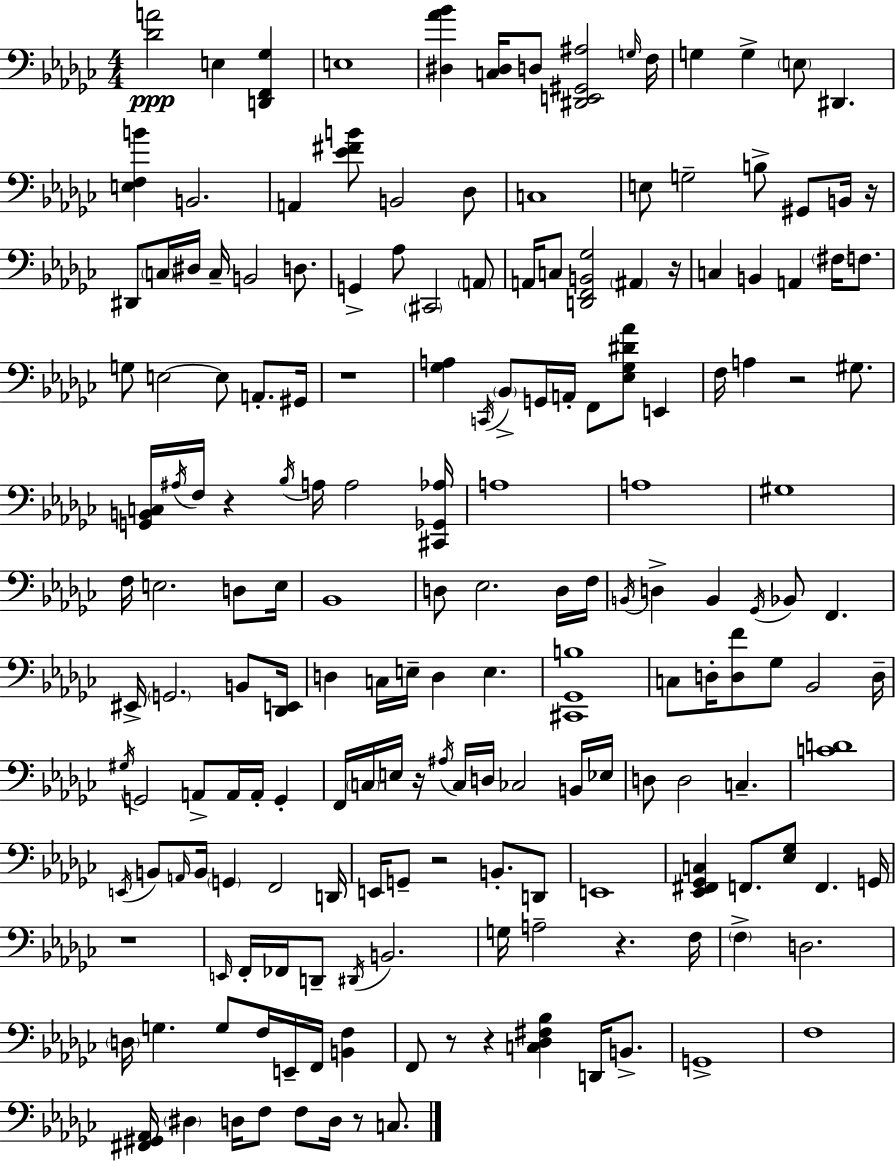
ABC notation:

X:1
T:
M:4/4
L:1/8
K:Ebm clef=bass
!ppp![D=A]4 =E,2 [=D,,F,,G,]2 | =E,8 | [^D,AB]2 [=C,^D,]/2 =D, [^D,,=E,,^G,,^A,]4 {=G,/2} F,/2 | =G,2 !accent!=G,2 =E, ^D,,3 |
[=E,F,=B]2 =B,,6 | =A,,2 [E^F=B] =B,,4 D, | =C,8 | =E, !tenuto!=G,4 !accent!=B, ^G,, =B,,/2 z/2 |
^D,, =C,/2 ^D,/2 !tenuto!=C,/2 =B,,4 =D,3/2 | !accent!=G,,2 A, ^C,,4 =A,, | =A,,/2 =C, [=D,,F,,=B,,G,]4 ^A,,2 z/2 | =C,2 =B,,2 =A,,2 ^F,/2 =F,3/2 |
=G, =E,4- =E, .=A,,3/2 ^G,,/2 | z8 | [G,=A,]2 {/=C,,/2} !accent!B,, =G,,/2 .=A,,/2 F,, [E,_G,^D_A] =E,,2 | F,/2 =A,2 z4 ^G,3/2 |
[=G,,=B,,=C,]/2 {/^A,/2} F,/2 z2 {/_B,/2} =A,/2 =A,4 [^C,,_G,,_A,]/2 | =A,8 | =A,8 | ^G,8 |
F,/2 =E,6 =D, =E,/2 | B,,8 | =D, E,6 =D,/2 F,/2 | {/=B,,/2} !accent!=D,2 =B,,2 {/G,,/2} _B,, F,,3 |
!accent!^E,,/2 =G,,6 =B,, [D,,=E,,]/2 | =D,2 =C,/2 !tenuto!=E,/2 =D,2 =E,3 | [^C,,G,,=B,]8 | =C, .=D,/2 [=D,F] G, B,,4 !tenuto!=D,/2 |
{/^G,/2} =G,,4 !accent!=A,, =A,,/2 .=A,,/2 .=G,,2 | F,,/2 =C,/2 =E,/2 z/2 {/^A,/2} =C,/2 =D,/2 _C,4 =B,,/2 _E,/2 | =D, =D,4 !tenuto!=C,3 | [=C=D]8 |
{/=E,,/2} =B,, {=A,,/2} =B,,/2 =G,,2 F,,4 =D,,/2 | =E,,/2 !tenuto!=G,, z4 .=B,,3/2 =D,, | =E,,8 | [E,,^F,,G,,=C,]2 =F,,3/2 [E,G,] =F,,3 =G,,/2 |
z8 | {=E,,/2} .F,,/2 _F,,/2 !tenuto!=D,, {/^D,,/2} =B,,6 | =G,/2 !tenuto!=A,4 z3 F,/2 | !accent!F,2 =D,6 |
=D,/2 =G,3 =G, F,/2 !tenuto!=E,,/2 F,,/2 [=B,,F,]2 | F,, z z2 [=C,D,^F,B,]2 =D,,/2 !accent!=B,,3/2 | !accent!=G,,8 | F,8 |
[^F,,^G,,A,,]/2 ^D,2 =D,/2 =F, =F, =D,/2 z =C,3/2 |]